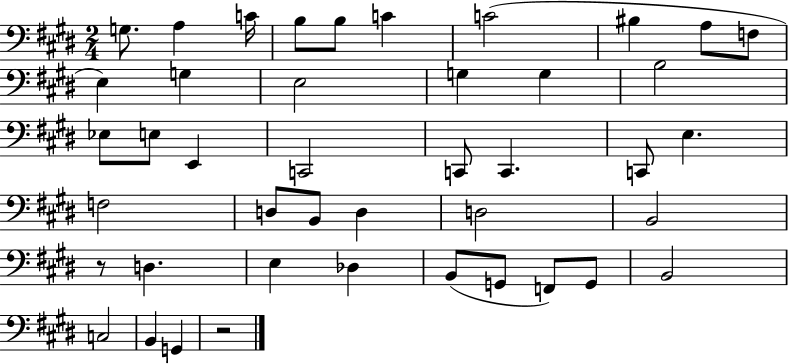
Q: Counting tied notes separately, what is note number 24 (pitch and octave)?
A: E3